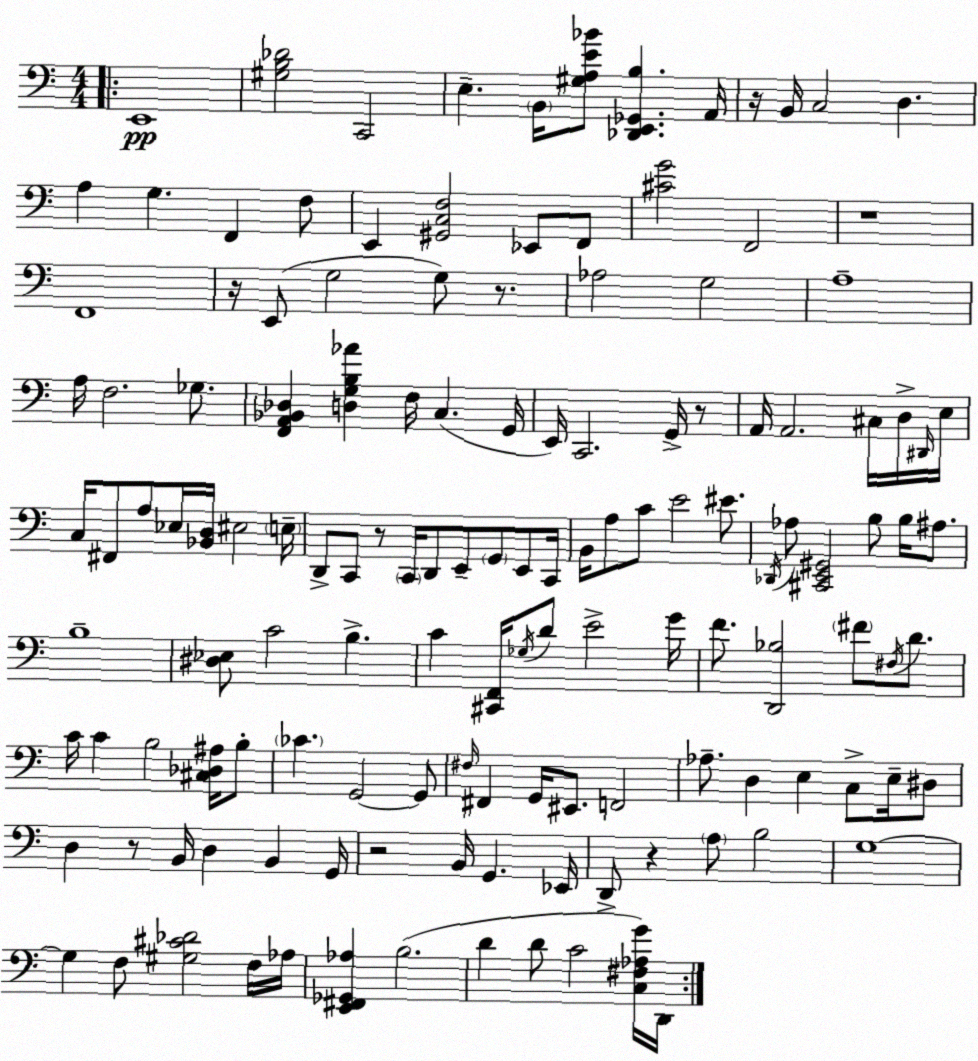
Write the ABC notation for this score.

X:1
T:
M:4/4
L:1/8
K:C clef=bass
|: !pp!E,,8 | [^G,B,_D]4 C,,4 | !tenuto!E,3 B,,/2 [^G,A,E_B] [_D,,E,,_G,,=B,]3 A,,/2 | z/2 B,,/2 C,4 D,3 |
A,2 G,3 F,,2 F, | E,,2 [^G,,C,F,]4 _E,, F,, | [^CG]4 F,,4 | z8 |
F,,8 | z/2 (E,, G,4 G,) z3/2 | _A,4 G,4 | !tenuto!A,8 |
A,/2 F,6 _G,3/2 | [F,,A,,_B,,_D,]2 [=D,G,=B,_A]2 F,/2 (C,3 G,,/2 | E,,/2) C,,6 !accent!G,,/2 z | A,,/2 A,,6 ^C,/2 !accent!D,/2 {^D,,/2} E,/2 |
C,/2 ^F,, A, _E,/2 [_B,,D,]/2 ^E,4 !tenuto!=E,/2 | !accent!D,, C,, z C,,/2 D,, !tenuto!E,, G,, E,, C,,/2 | B,,/2 A, C E4 ^E3/2 | {/_D,,/2} _A, [^C,,E,,^G,,]4 B, B,/2 ^A,3/2 |
!tenuto!B,8 | [^D,_E,] C4 !accent!B,3 | C2 [^C,,F,,]/2 {/_G,/2} D !accent!E4 =G/2 | F3/2 [D,,_B,]4 ^F {/^F,/2} D3/2 |
C/2 C2 B,4 [^C,_D,^A,]/2 .B, | _C3 G,,4- G,, | {^F,/2} ^F,,2 G,,/2 ^E,,3/2 =F,,4 | !tenuto!_A,3/2 D,2 E,2 !accent!C, !tenuto!E,/2 ^D, |
D,2 z B,,/2 D,2 B,,2 G,,/2 | z4 B,,/2 G,,3 _E,,/2 | !accent!D,, z2 A, B,4 | G,8- |
G,2 F, [^G,^C_D]4 F,/2 _A,/2 | [E,,^F,,_G,,_A,]2 (B,6 | D2 D C4 [C,^F,_A,G]/2) D,,/2 :|